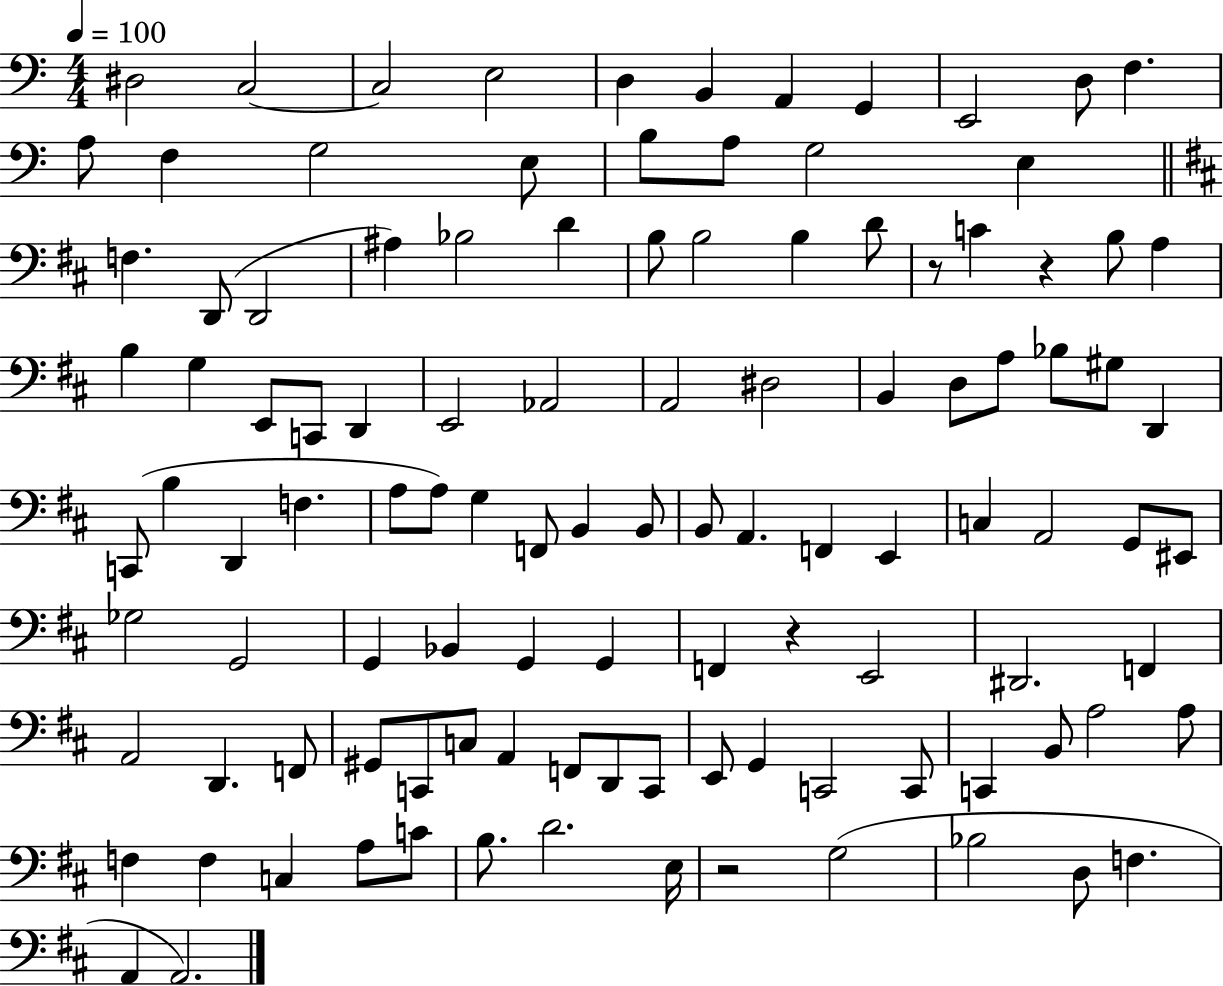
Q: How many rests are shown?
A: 4